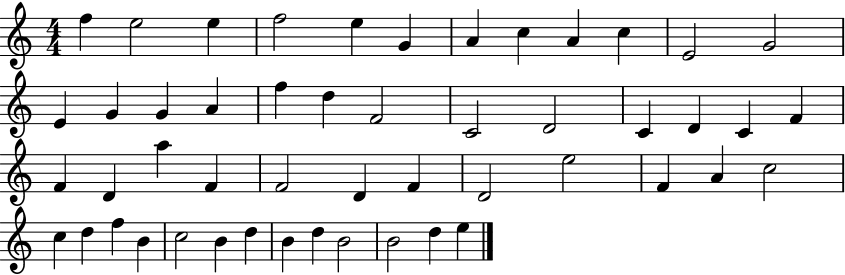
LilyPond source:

{
  \clef treble
  \numericTimeSignature
  \time 4/4
  \key c \major
  f''4 e''2 e''4 | f''2 e''4 g'4 | a'4 c''4 a'4 c''4 | e'2 g'2 | \break e'4 g'4 g'4 a'4 | f''4 d''4 f'2 | c'2 d'2 | c'4 d'4 c'4 f'4 | \break f'4 d'4 a''4 f'4 | f'2 d'4 f'4 | d'2 e''2 | f'4 a'4 c''2 | \break c''4 d''4 f''4 b'4 | c''2 b'4 d''4 | b'4 d''4 b'2 | b'2 d''4 e''4 | \break \bar "|."
}